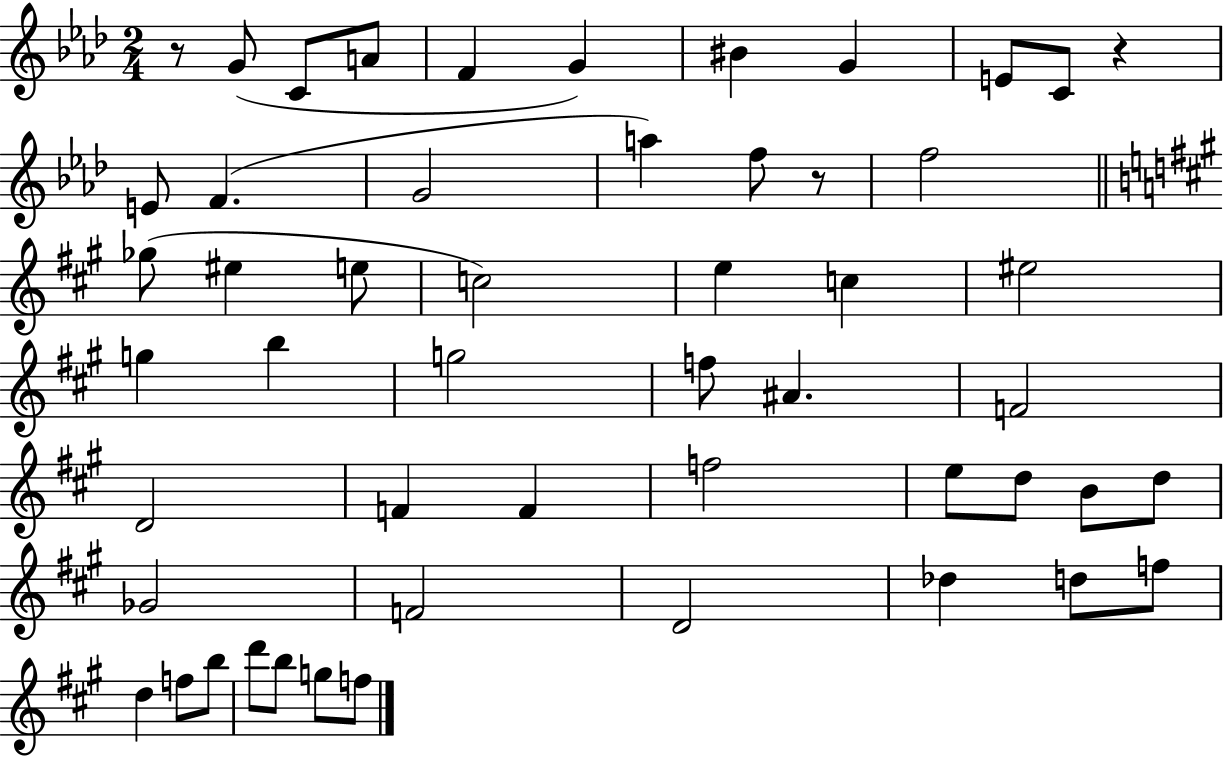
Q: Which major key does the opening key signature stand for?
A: Ab major